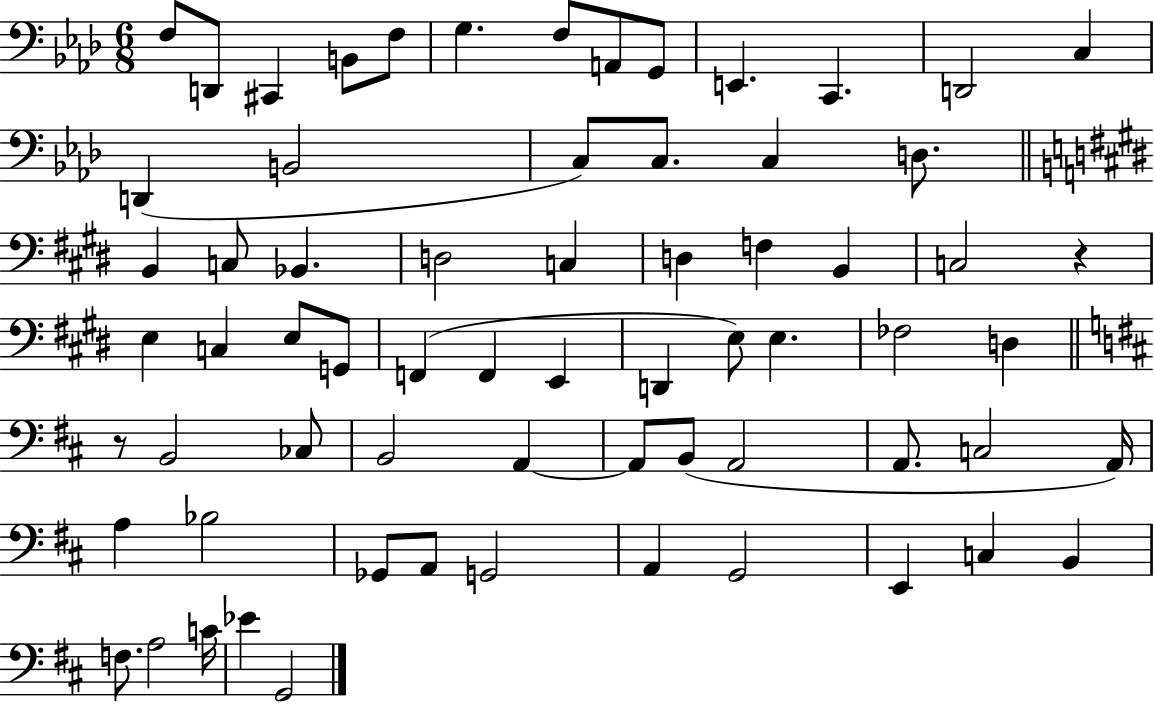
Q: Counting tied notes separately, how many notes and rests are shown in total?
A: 67